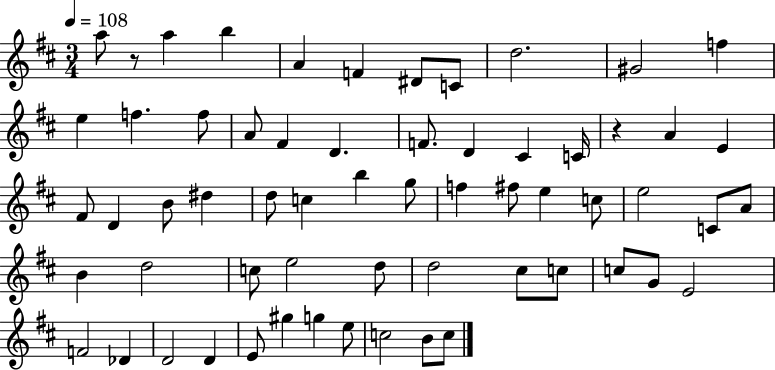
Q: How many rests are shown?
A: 2